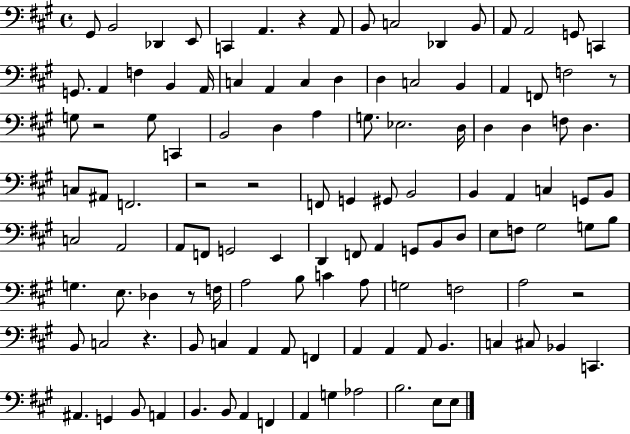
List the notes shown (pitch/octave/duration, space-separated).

G#2/e B2/h Db2/q E2/e C2/q A2/q. R/q A2/e B2/e C3/h Db2/q B2/e A2/e A2/h G2/e C2/q G2/e. A2/q F3/q B2/q A2/s C3/q A2/q C3/q D3/q D3/q C3/h B2/q A2/q F2/e F3/h R/e G3/e R/h G3/e C2/q B2/h D3/q A3/q G3/e. Eb3/h. D3/s D3/q D3/q F3/e D3/q. C3/e A#2/e F2/h. R/h R/h F2/e G2/q G#2/e B2/h B2/q A2/q C3/q G2/e B2/e C3/h A2/h A2/e F2/e G2/h E2/q D2/q F2/e A2/q G2/e B2/e D3/e E3/e F3/e G#3/h G3/e B3/e G3/q. E3/e. Db3/q R/e F3/s A3/h B3/e C4/q A3/e G3/h F3/h A3/h R/h B2/e C3/h R/q. B2/e C3/q A2/q A2/e F2/q A2/q A2/q A2/e B2/q. C3/q C#3/e Bb2/q C2/q. A#2/q. G2/q B2/e A2/q B2/q. B2/e A2/q F2/q A2/q G3/q Ab3/h B3/h. E3/e E3/e